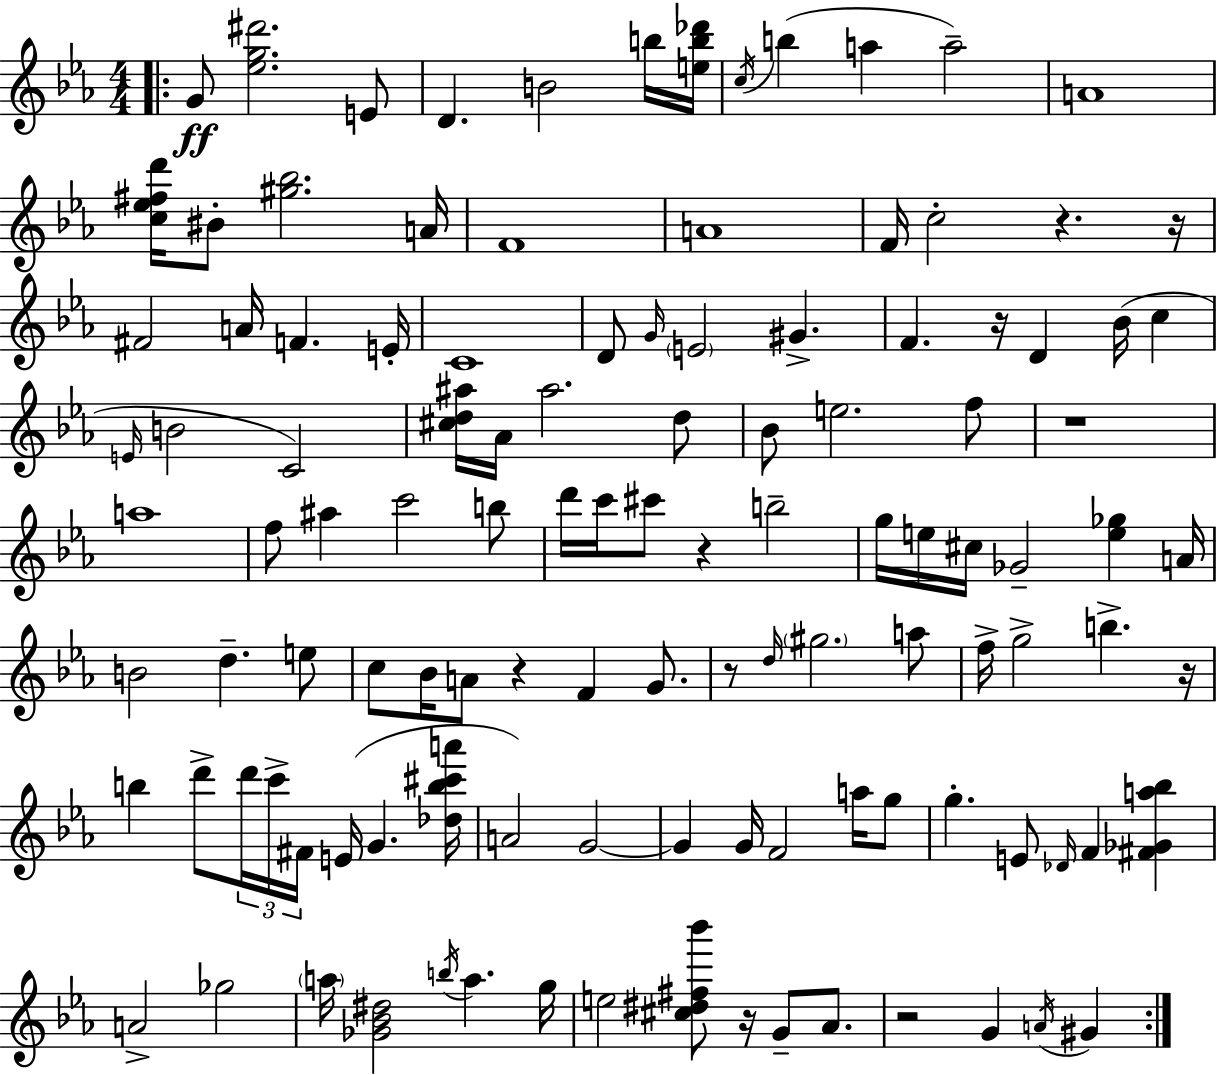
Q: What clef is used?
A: treble